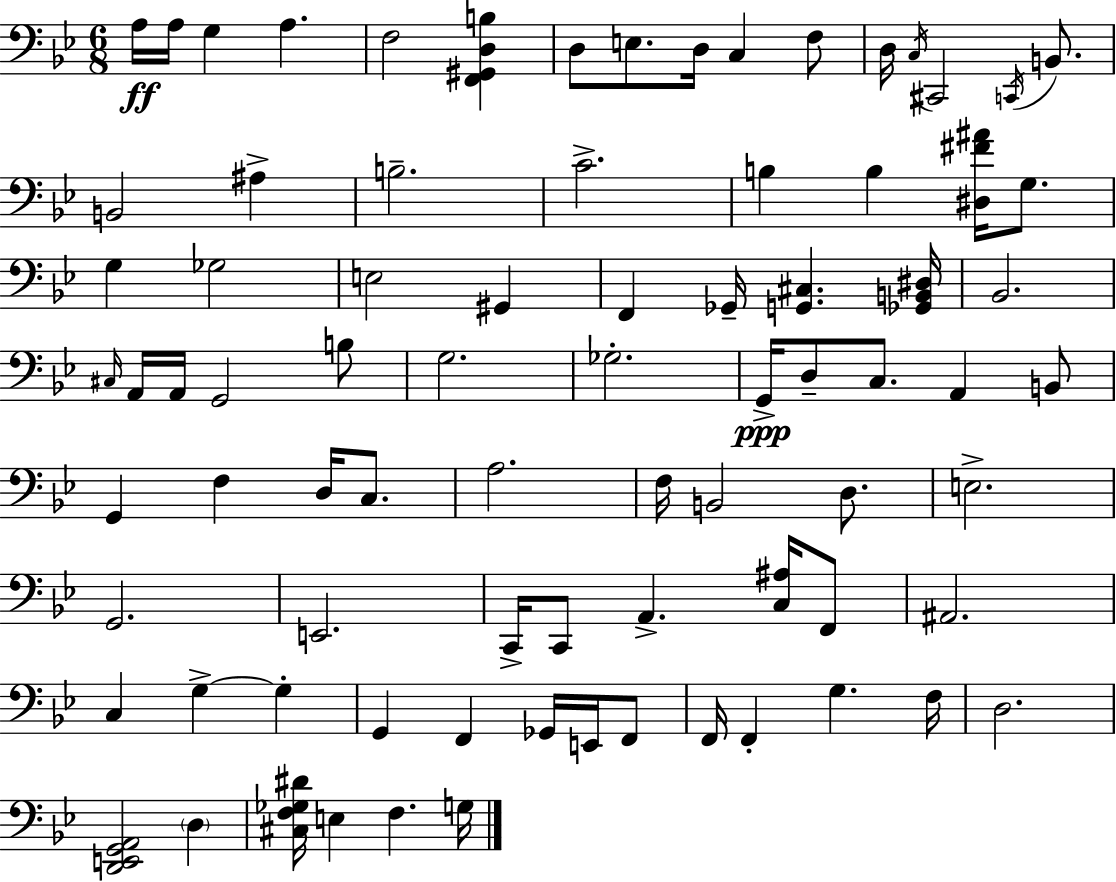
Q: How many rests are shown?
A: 0